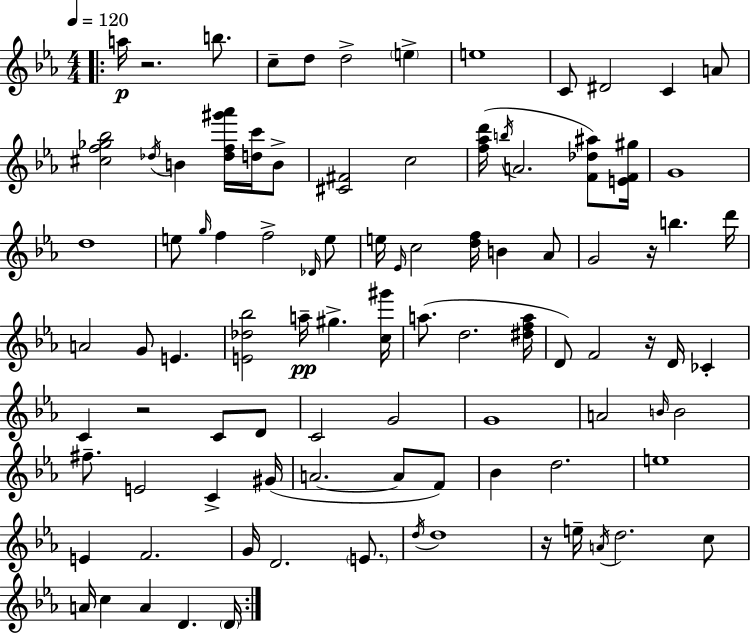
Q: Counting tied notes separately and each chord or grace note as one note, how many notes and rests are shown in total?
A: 95